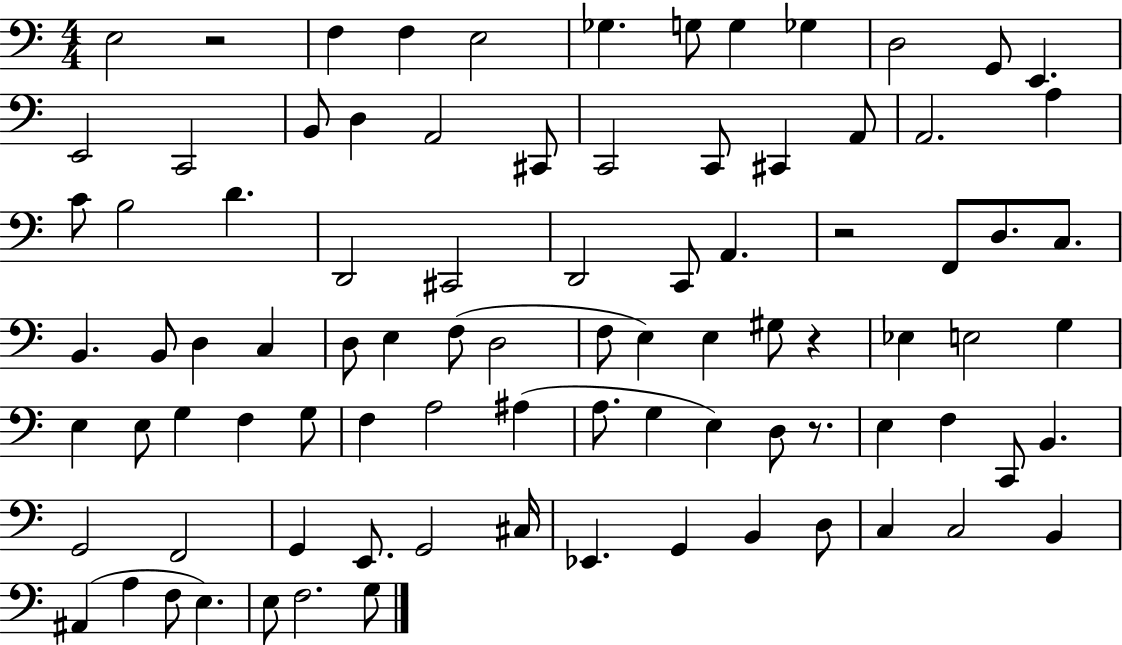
{
  \clef bass
  \numericTimeSignature
  \time 4/4
  \key c \major
  e2 r2 | f4 f4 e2 | ges4. g8 g4 ges4 | d2 g,8 e,4. | \break e,2 c,2 | b,8 d4 a,2 cis,8 | c,2 c,8 cis,4 a,8 | a,2. a4 | \break c'8 b2 d'4. | d,2 cis,2 | d,2 c,8 a,4. | r2 f,8 d8. c8. | \break b,4. b,8 d4 c4 | d8 e4 f8( d2 | f8 e4) e4 gis8 r4 | ees4 e2 g4 | \break e4 e8 g4 f4 g8 | f4 a2 ais4( | a8. g4 e4) d8 r8. | e4 f4 c,8 b,4. | \break g,2 f,2 | g,4 e,8. g,2 cis16 | ees,4. g,4 b,4 d8 | c4 c2 b,4 | \break ais,4( a4 f8 e4.) | e8 f2. g8 | \bar "|."
}